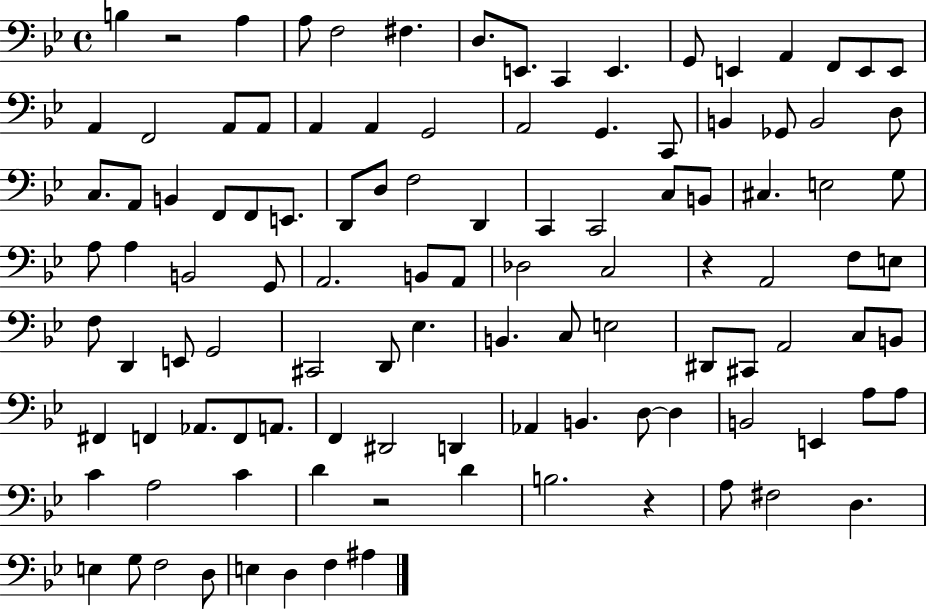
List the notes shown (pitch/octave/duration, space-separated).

B3/q R/h A3/q A3/e F3/h F#3/q. D3/e. E2/e. C2/q E2/q. G2/e E2/q A2/q F2/e E2/e E2/e A2/q F2/h A2/e A2/e A2/q A2/q G2/h A2/h G2/q. C2/e B2/q Gb2/e B2/h D3/e C3/e. A2/e B2/q F2/e F2/e E2/e. D2/e D3/e F3/h D2/q C2/q C2/h C3/e B2/e C#3/q. E3/h G3/e A3/e A3/q B2/h G2/e A2/h. B2/e A2/e Db3/h C3/h R/q A2/h F3/e E3/e F3/e D2/q E2/e G2/h C#2/h D2/e Eb3/q. B2/q. C3/e E3/h D#2/e C#2/e A2/h C3/e B2/e F#2/q F2/q Ab2/e. F2/e A2/e. F2/q D#2/h D2/q Ab2/q B2/q. D3/e D3/q B2/h E2/q A3/e A3/e C4/q A3/h C4/q D4/q R/h D4/q B3/h. R/q A3/e F#3/h D3/q. E3/q G3/e F3/h D3/e E3/q D3/q F3/q A#3/q